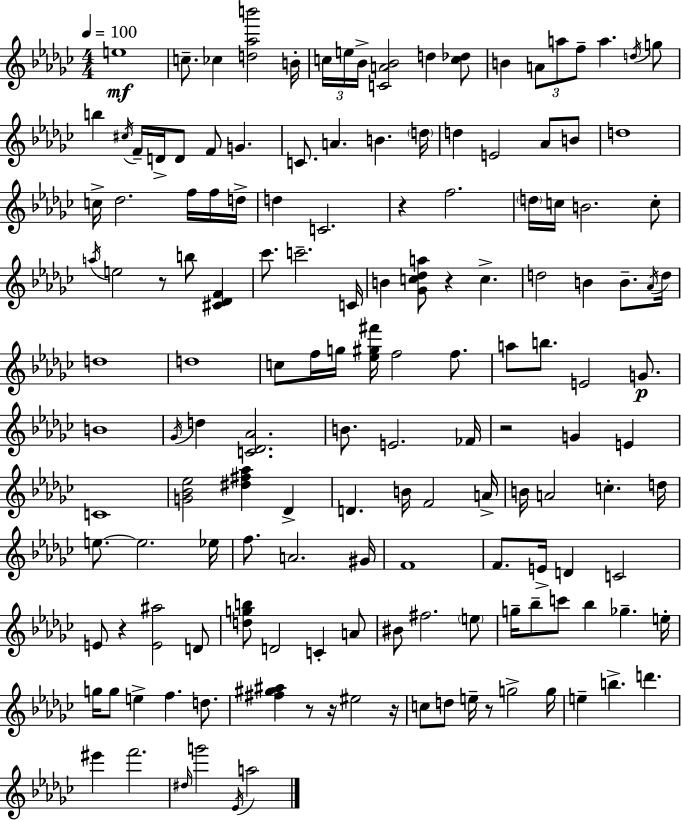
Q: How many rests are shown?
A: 9